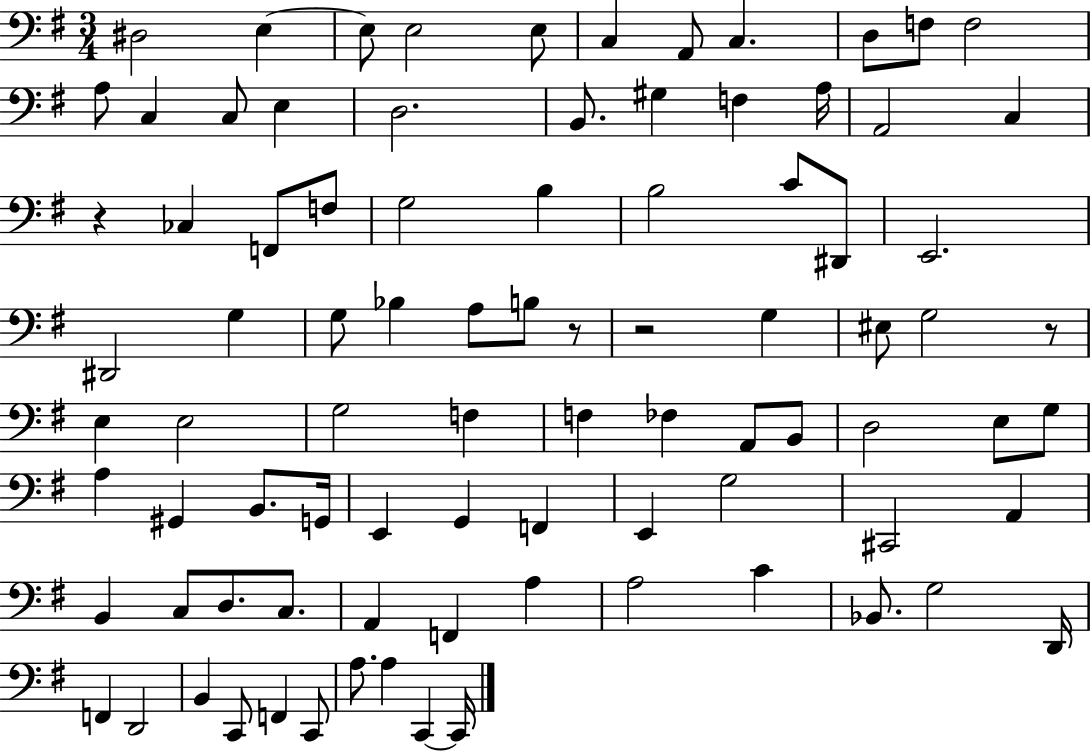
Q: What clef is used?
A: bass